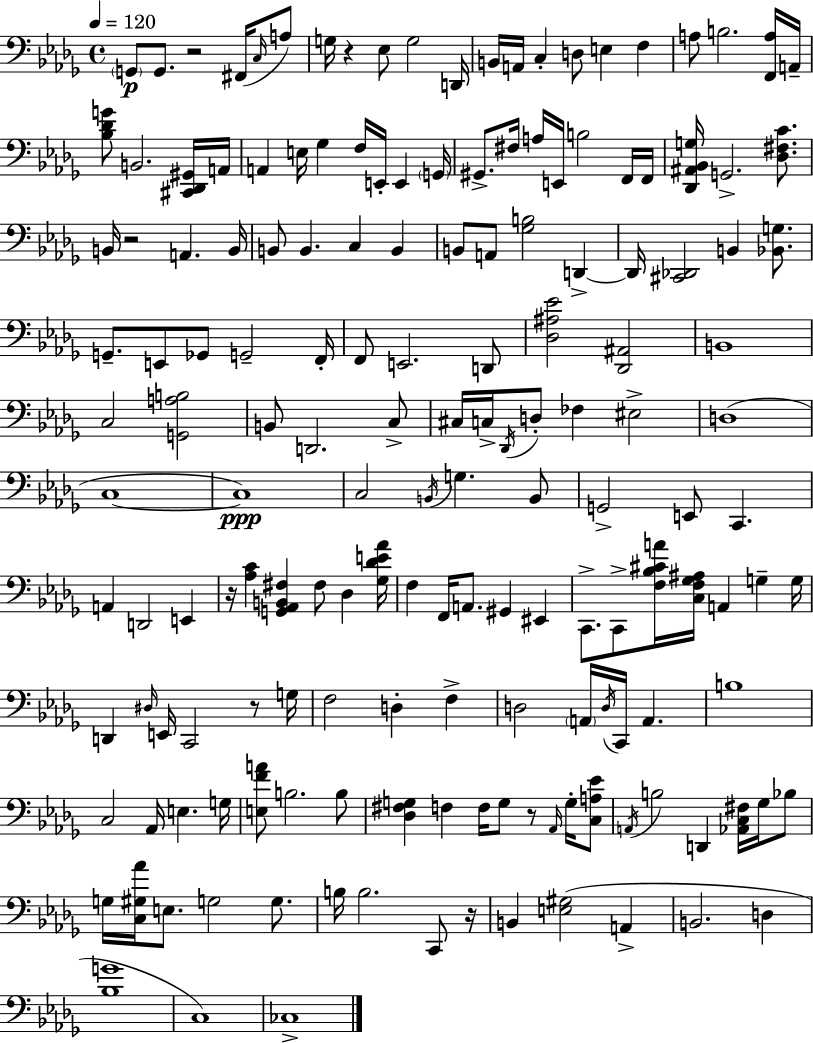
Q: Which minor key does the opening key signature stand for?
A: Bb minor